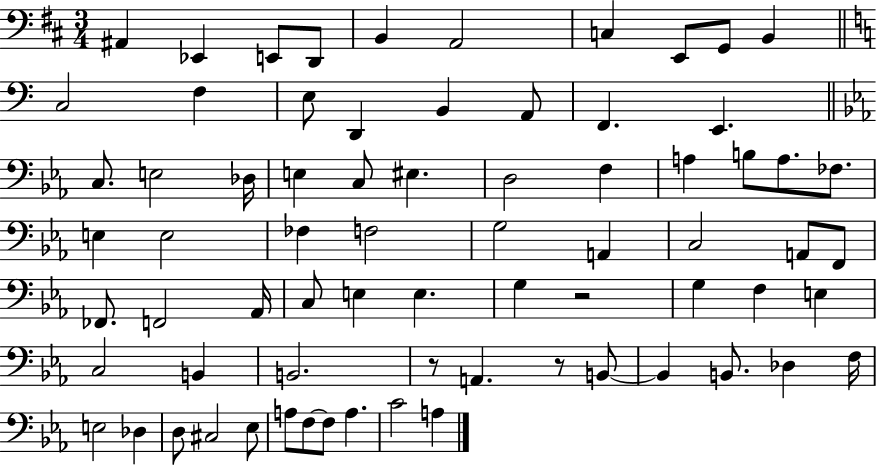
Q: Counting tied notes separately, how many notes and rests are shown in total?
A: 72